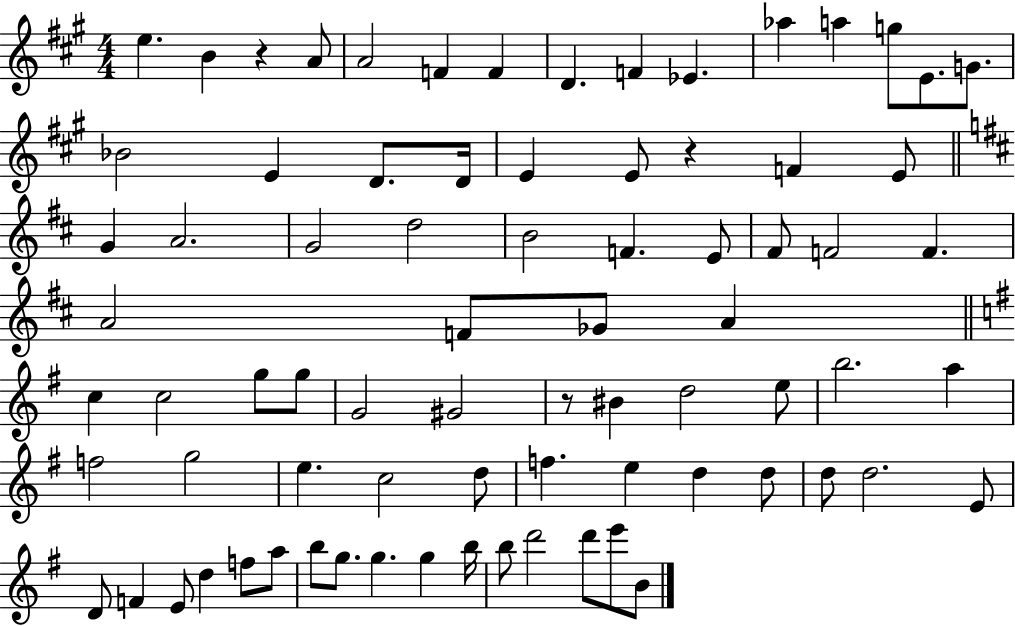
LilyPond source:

{
  \clef treble
  \numericTimeSignature
  \time 4/4
  \key a \major
  e''4. b'4 r4 a'8 | a'2 f'4 f'4 | d'4. f'4 ees'4. | aes''4 a''4 g''8 e'8. g'8. | \break bes'2 e'4 d'8. d'16 | e'4 e'8 r4 f'4 e'8 | \bar "||" \break \key d \major g'4 a'2. | g'2 d''2 | b'2 f'4. e'8 | fis'8 f'2 f'4. | \break a'2 f'8 ges'8 a'4 | \bar "||" \break \key g \major c''4 c''2 g''8 g''8 | g'2 gis'2 | r8 bis'4 d''2 e''8 | b''2. a''4 | \break f''2 g''2 | e''4. c''2 d''8 | f''4. e''4 d''4 d''8 | d''8 d''2. e'8 | \break d'8 f'4 e'8 d''4 f''8 a''8 | b''8 g''8. g''4. g''4 b''16 | b''8 d'''2 d'''8 e'''8 b'8 | \bar "|."
}